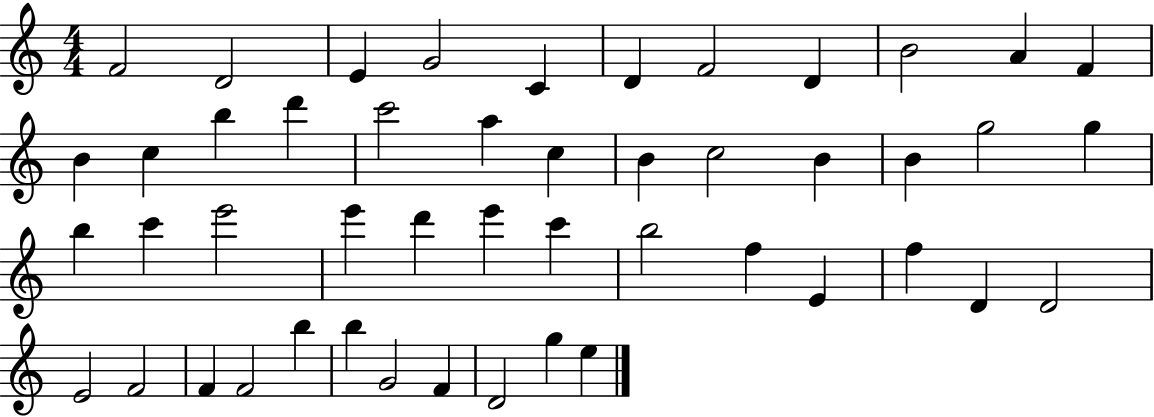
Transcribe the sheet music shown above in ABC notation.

X:1
T:
M:4/4
L:1/8
K:C
F4 D4 | E2 G4 C2 | D2 F4 D2 | B4 A2 F2 |
B2 c2 b2 d'2 | c'4 a2 c2 | B2 c4 B2 | B2 g4 g2 |
b2 c'2 e'4 | e'2 d'2 e'2 c'2 | b4 f2 E2 | f2 D2 D4 |
E4 F4 | F2 F4 b2 | b2 G4 F2 | D4 g2 e2 |]